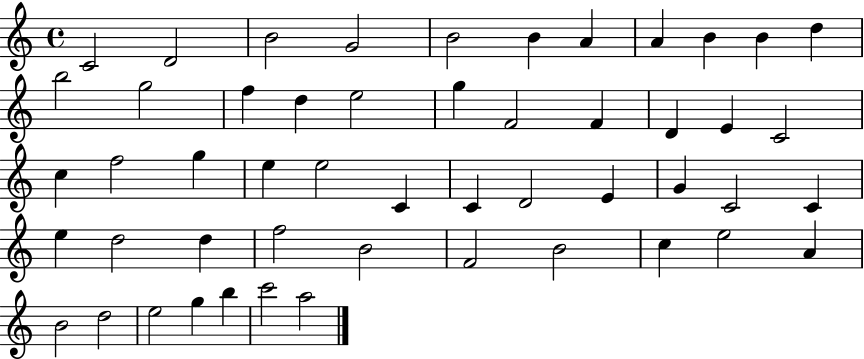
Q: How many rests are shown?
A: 0